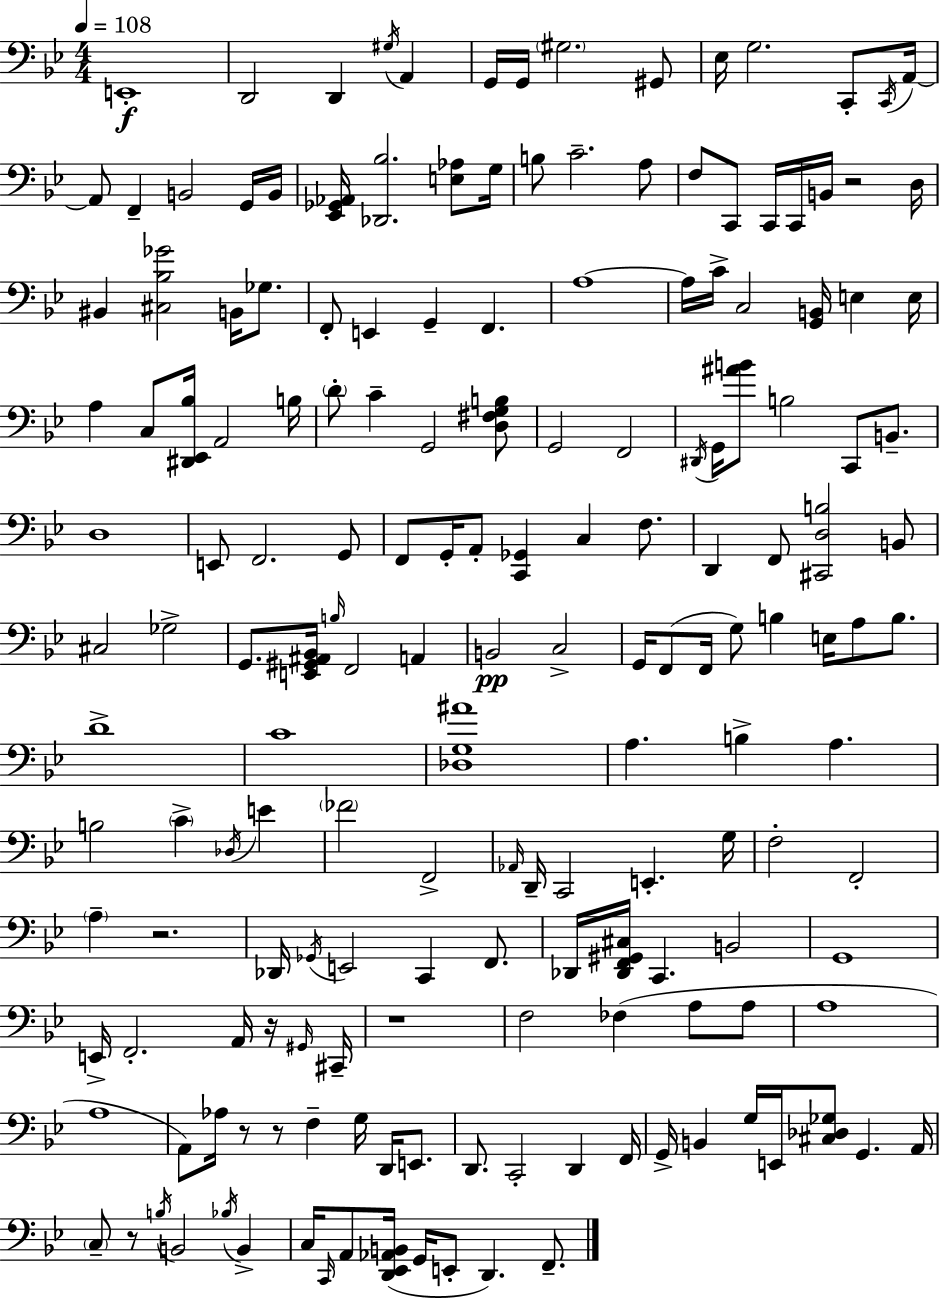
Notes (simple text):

E2/w D2/h D2/q {G#3/s} A2/q G2/s G2/s G#3/h. G#2/e Eb3/s G3/h. C2/e {C2/s} A2/s A2/e F2/q B2/h G2/s B2/s [Eb2,Gb2,Ab2]/s [Db2,Bb3]/h. [E3,Ab3]/e G3/s B3/e C4/h. A3/e F3/e C2/e C2/s C2/s B2/s R/h D3/s B#2/q [C#3,Bb3,Gb4]/h B2/s Gb3/e. F2/e E2/q G2/q F2/q. A3/w A3/s C4/s C3/h [G2,B2]/s E3/q E3/s A3/q C3/e [D#2,Eb2,Bb3]/s A2/h B3/s D4/e C4/q G2/h [D3,F#3,G3,B3]/e G2/h F2/h {D#2/s} G2/s [A#4,B4]/e B3/h C2/e B2/e. D3/w E2/e F2/h. G2/e F2/e G2/s A2/e [C2,Gb2]/q C3/q F3/e. D2/q F2/e [C#2,D3,B3]/h B2/e C#3/h Gb3/h G2/e. [E2,G#2,A#2,Bb2]/s {B3/s} F2/h A2/q B2/h C3/h G2/s F2/e F2/s G3/e B3/q E3/s A3/e B3/e. D4/w C4/w [Db3,G3,A#4]/w A3/q. B3/q A3/q. B3/h C4/q {Db3/s} E4/q Fb4/h F2/h {Ab2/s} D2/s C2/h E2/q. G3/s F3/h F2/h A3/q R/h. Db2/s {Gb2/s} E2/h C2/q F2/e. Db2/s [Db2,F2,G#2,C#3]/s C2/q. B2/h G2/w E2/s F2/h. A2/s R/s {G#2/s} C#2/s R/w F3/h Fb3/q A3/e A3/e A3/w A3/w A2/e Ab3/s R/e R/e F3/q G3/s D2/s E2/e. D2/e. C2/h D2/q F2/s G2/s B2/q G3/s E2/s [C#3,Db3,Gb3]/e G2/q. A2/s C3/e R/e {B3/s} B2/h {Bb3/s} B2/q C3/s {C2/s} A2/e [D2,Eb2,Ab2,B2]/s G2/s E2/e D2/q. F2/e.